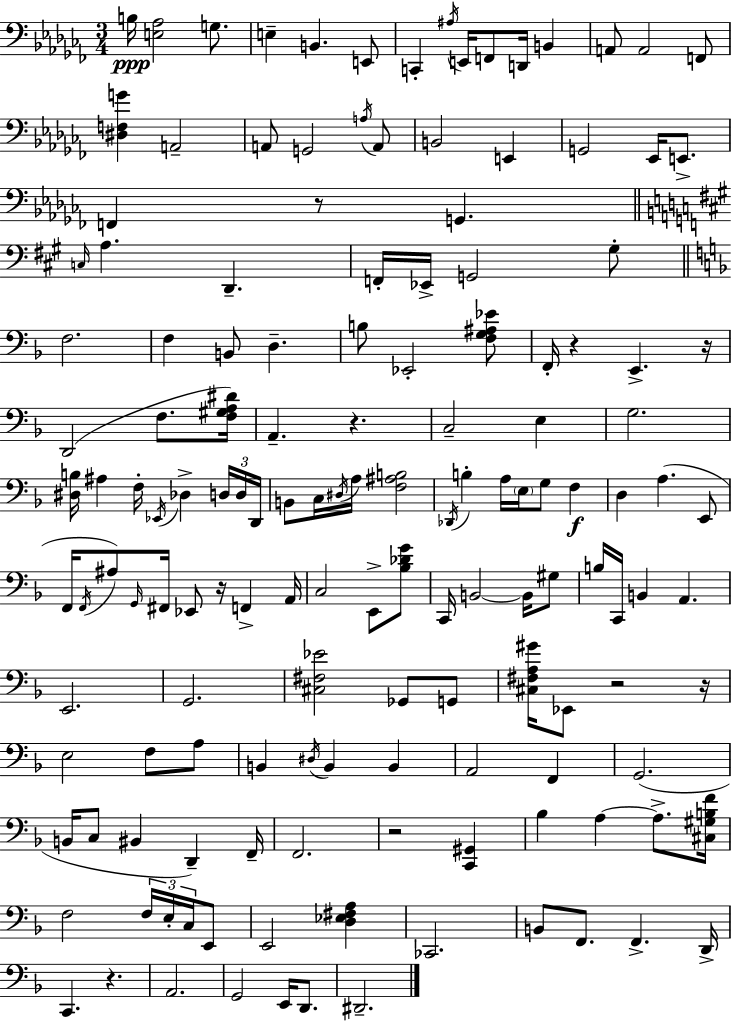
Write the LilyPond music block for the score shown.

{
  \clef bass
  \numericTimeSignature
  \time 3/4
  \key aes \minor
  b16\ppp <e aes>2 g8. | e4-- b,4. e,8 | c,4-. \acciaccatura { ais16 } e,16 f,8 d,16 b,4 | a,8 a,2 f,8 | \break <dis f g'>4 a,2-- | a,8 g,2 \acciaccatura { a16 } a,8 | b,2 e,4 | g,2 ees,16 e,8.-> | \break f,4 r8 g,4. | \bar "||" \break \key a \major \grace { c16 } a4. d,4.-- | f,16-. ees,16-> g,2 gis8-. | \bar "||" \break \key d \minor f2. | f4 b,8 d4.-- | b8 ees,2-. <f g ais ees'>8 | f,16-. r4 e,4.-> r16 | \break d,2( f8. <f gis a dis'>16) | a,4.-- r4. | c2-- e4 | g2. | \break <dis b>16 ais4 f16-. \acciaccatura { ees,16 } des4-> \tuplet 3/2 { d16 d16 d,16 } | b,8 c16 \acciaccatura { dis16 } a16 <f ais b>2 | \acciaccatura { des,16 } b4-. a16 \parenthesize e16 g8 f4\f | d4 a4.( e,8 | \break f,16 \acciaccatura { f,16 }) ais8 \grace { g,16 } fis,16 ees,8 r16 f,4-> a,16 | c2 e,8-> <bes des' g'>8 | c,16 b,2~ b,16 gis8 | b16 c,16 b,4 a,4. | \break e,2. | g,2. | <cis fis ees'>2 ges,8 g,8 | <cis fis a gis'>16 ees,8 r2 r16 | \break e2 f8 a8 | b,4 \acciaccatura { dis16 } b,4 b,4 | a,2 f,4 | g,2.( | \break b,16 c8 bis,4 d,4--) f,16-- | f,2. | r2 <c, gis,>4 | bes4 a4~ a8.-> <cis gis b f'>16 | \break f2 \tuplet 3/2 { f16 e16-. c16 } e,8 | e,2 <d ees fis a>4 | ces,2. | b,8 f,8. f,4.-> d,16-> | \break c,4. r4. | a,2. | g,2 e,16 d,8. | dis,2.-- | \break \bar "|."
}